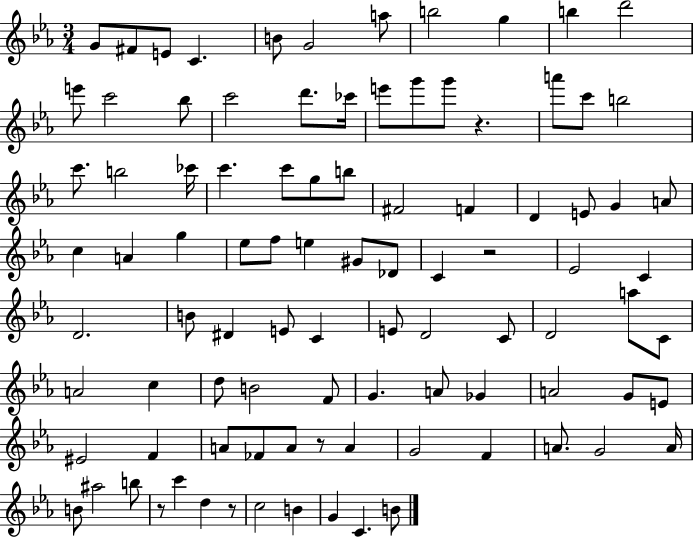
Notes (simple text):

G4/e F#4/e E4/e C4/q. B4/e G4/h A5/e B5/h G5/q B5/q D6/h E6/e C6/h Bb5/e C6/h D6/e. Cb6/s E6/e G6/e G6/e R/q. A6/e C6/e B5/h C6/e. B5/h Cb6/s C6/q. C6/e G5/e B5/e F#4/h F4/q D4/q E4/e G4/q A4/e C5/q A4/q G5/q Eb5/e F5/e E5/q G#4/e Db4/e C4/q R/h Eb4/h C4/q D4/h. B4/e D#4/q E4/e C4/q E4/e D4/h C4/e D4/h A5/e C4/e A4/h C5/q D5/e B4/h F4/e G4/q. A4/e Gb4/q A4/h G4/e E4/e E#4/h F4/q A4/e Fb4/e A4/e R/e A4/q G4/h F4/q A4/e. G4/h A4/s B4/e A#5/h B5/e R/e C6/q D5/q R/e C5/h B4/q G4/q C4/q. B4/e